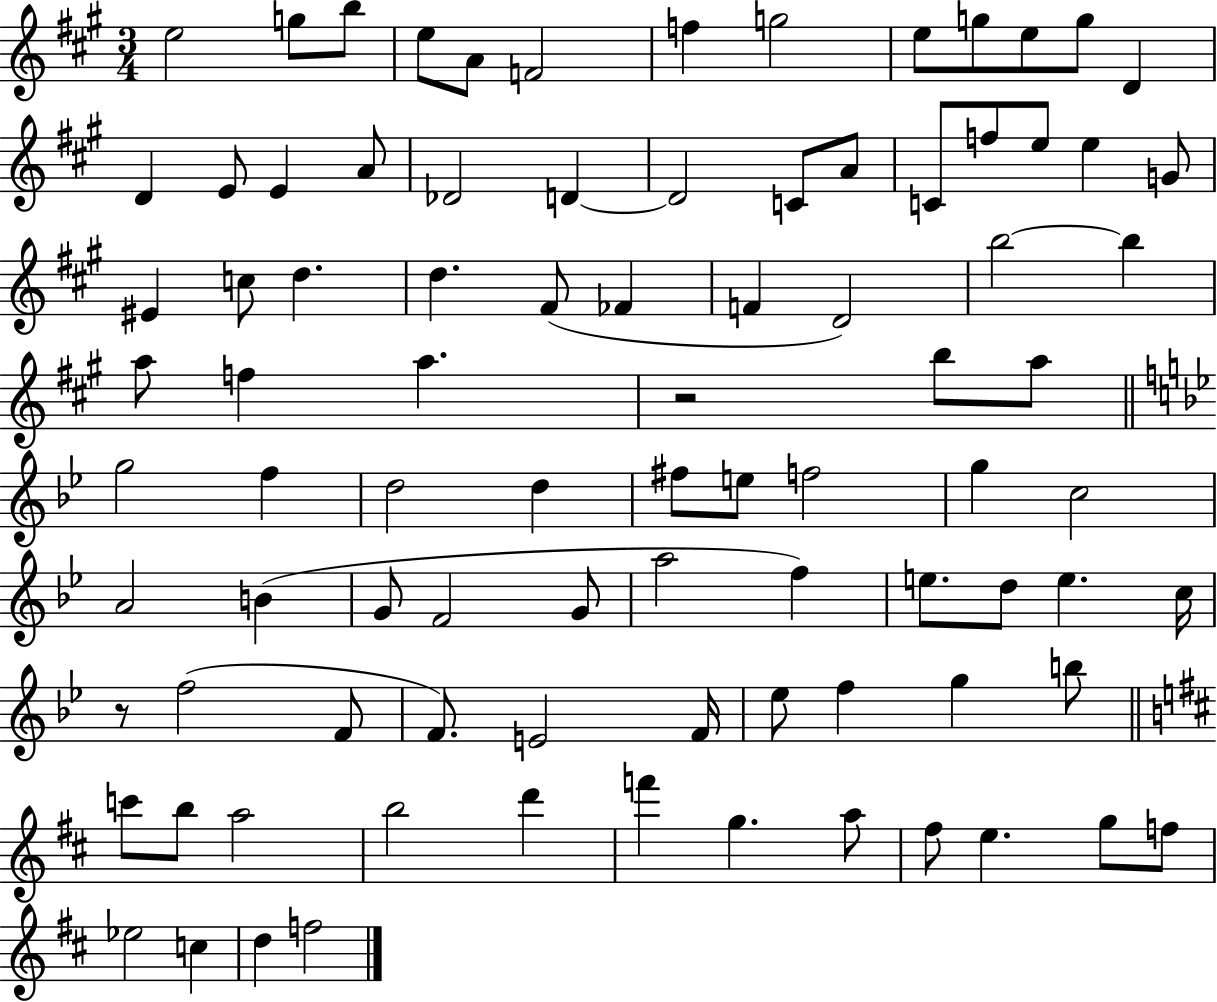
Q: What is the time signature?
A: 3/4